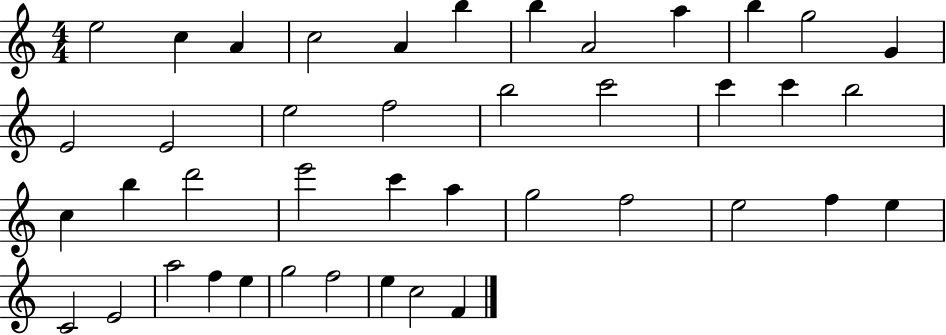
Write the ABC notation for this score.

X:1
T:
M:4/4
L:1/8
K:C
e4 c2 A2 | c4 A2 b2 | b2 A4 a2 | b2 g4 G2 |
E4 E4 | e4 f4 | b4 c'4 | c'2 c'2 b4 |
c2 b2 d'4 | e'4 c'2 a2 | g4 f4 | e4 f2 e2 |
C4 E4 | a4 f2 e2 | g4 f4 | e2 c4 F2 |]